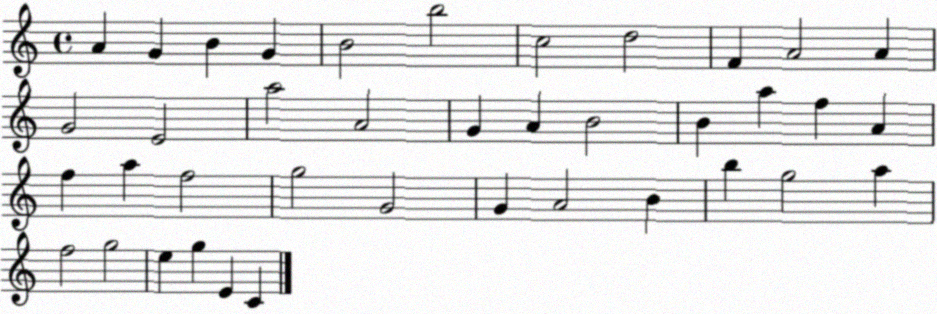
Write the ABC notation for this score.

X:1
T:
M:C
L:1/8
K:C
A2 G2 B2 G2 | B4 b4 | c4 d4 | F2 A4 A2 |
G4 E4 | a4 A4 | G2 A2 B4 | B2 a2 f2 A2 |
f2 a2 f4 | g4 G4 | G2 A4 B2 | b2 g4 a2 |
f4 g4 | e2 g2 E2 C2 |]